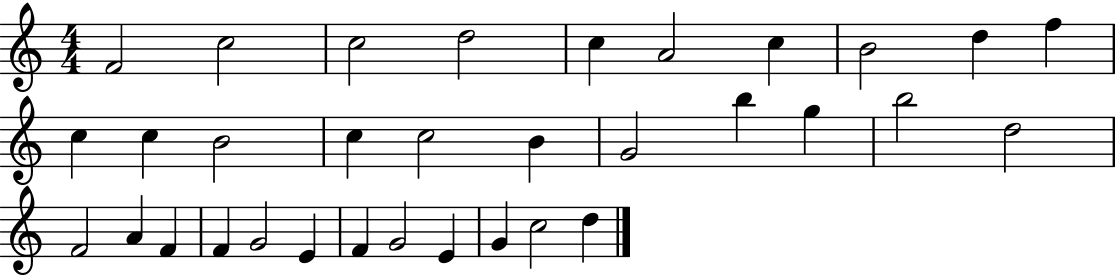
F4/h C5/h C5/h D5/h C5/q A4/h C5/q B4/h D5/q F5/q C5/q C5/q B4/h C5/q C5/h B4/q G4/h B5/q G5/q B5/h D5/h F4/h A4/q F4/q F4/q G4/h E4/q F4/q G4/h E4/q G4/q C5/h D5/q